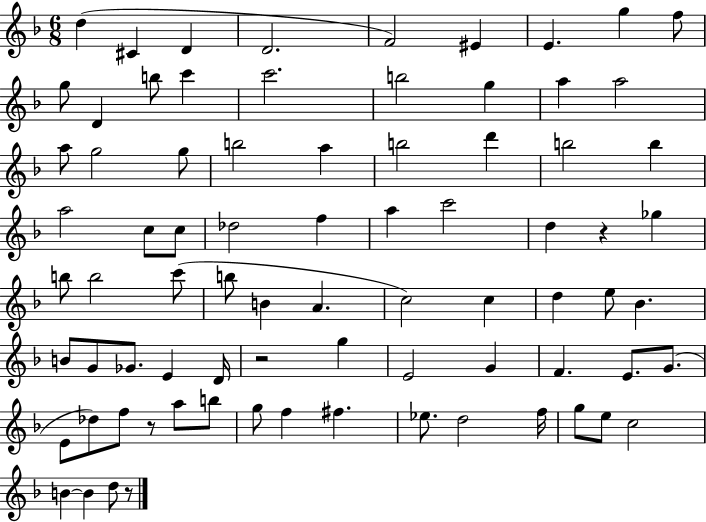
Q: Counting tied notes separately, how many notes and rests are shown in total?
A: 79